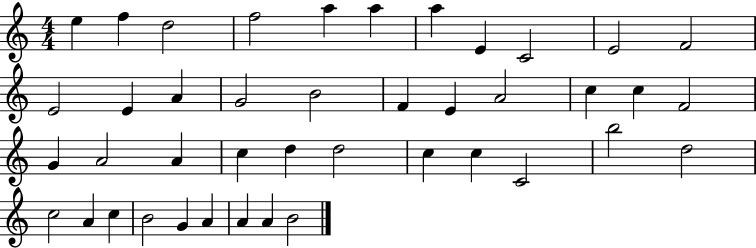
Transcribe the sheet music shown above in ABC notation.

X:1
T:
M:4/4
L:1/8
K:C
e2 f2 d4 | f4 a2 a2 | a2 E2 C4 | E4 F4 |
E4 E2 A2 | G4 B4 | F2 E2 A4 | c2 c2 F4 |
G2 A4 A2 | c2 d2 d4 | c2 c2 C4 | b4 d4 |
c4 A2 c2 | B4 G2 A2 | A2 A2 B4 |]